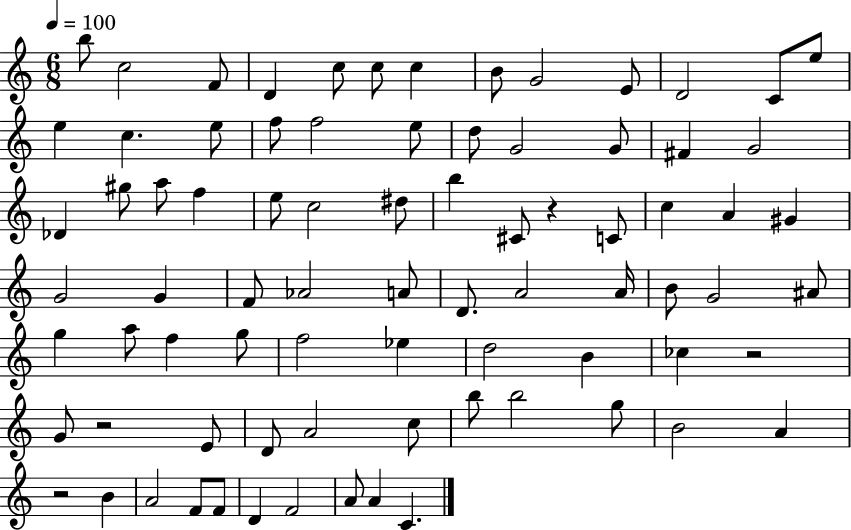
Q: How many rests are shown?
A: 4